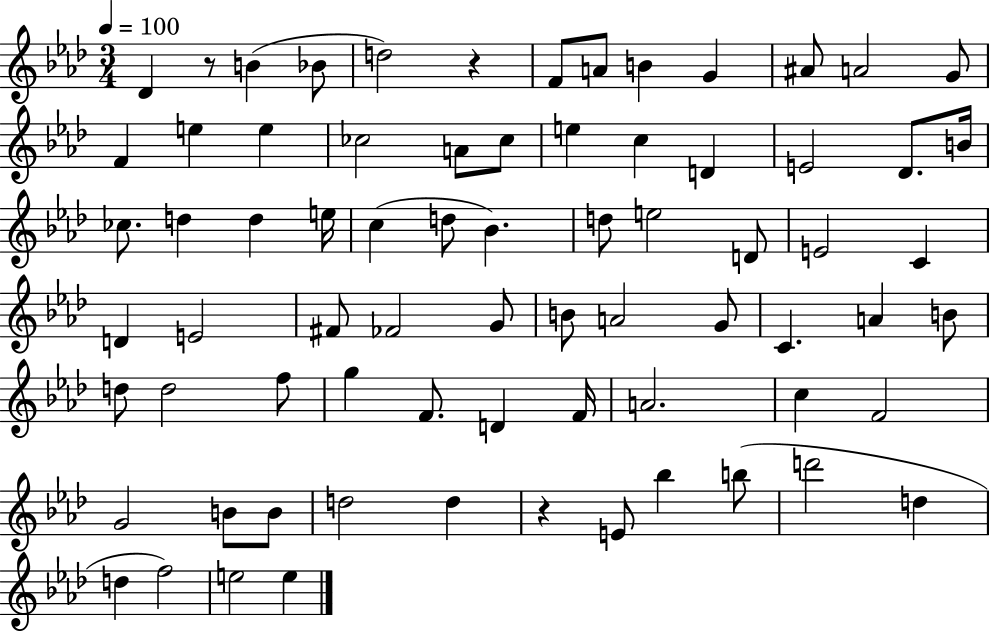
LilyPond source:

{
  \clef treble
  \numericTimeSignature
  \time 3/4
  \key aes \major
  \tempo 4 = 100
  des'4 r8 b'4( bes'8 | d''2) r4 | f'8 a'8 b'4 g'4 | ais'8 a'2 g'8 | \break f'4 e''4 e''4 | ces''2 a'8 ces''8 | e''4 c''4 d'4 | e'2 des'8. b'16 | \break ces''8. d''4 d''4 e''16 | c''4( d''8 bes'4.) | d''8 e''2 d'8 | e'2 c'4 | \break d'4 e'2 | fis'8 fes'2 g'8 | b'8 a'2 g'8 | c'4. a'4 b'8 | \break d''8 d''2 f''8 | g''4 f'8. d'4 f'16 | a'2. | c''4 f'2 | \break g'2 b'8 b'8 | d''2 d''4 | r4 e'8 bes''4 b''8( | d'''2 d''4 | \break d''4 f''2) | e''2 e''4 | \bar "|."
}